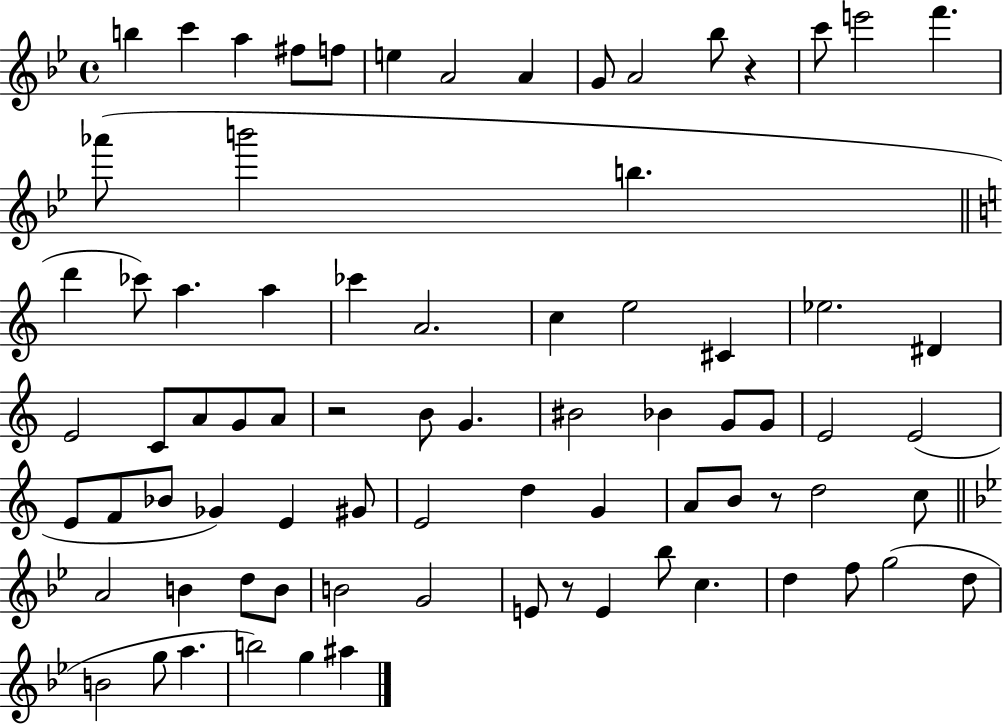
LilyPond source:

{
  \clef treble
  \time 4/4
  \defaultTimeSignature
  \key bes \major
  b''4 c'''4 a''4 fis''8 f''8 | e''4 a'2 a'4 | g'8 a'2 bes''8 r4 | c'''8 e'''2 f'''4. | \break aes'''8( b'''2 b''4. | \bar "||" \break \key c \major d'''4 ces'''8) a''4. a''4 | ces'''4 a'2. | c''4 e''2 cis'4 | ees''2. dis'4 | \break e'2 c'8 a'8 g'8 a'8 | r2 b'8 g'4. | bis'2 bes'4 g'8 g'8 | e'2 e'2( | \break e'8 f'8 bes'8 ges'4) e'4 gis'8 | e'2 d''4 g'4 | a'8 b'8 r8 d''2 c''8 | \bar "||" \break \key bes \major a'2 b'4 d''8 b'8 | b'2 g'2 | e'8 r8 e'4 bes''8 c''4. | d''4 f''8 g''2( d''8 | \break b'2 g''8 a''4. | b''2) g''4 ais''4 | \bar "|."
}